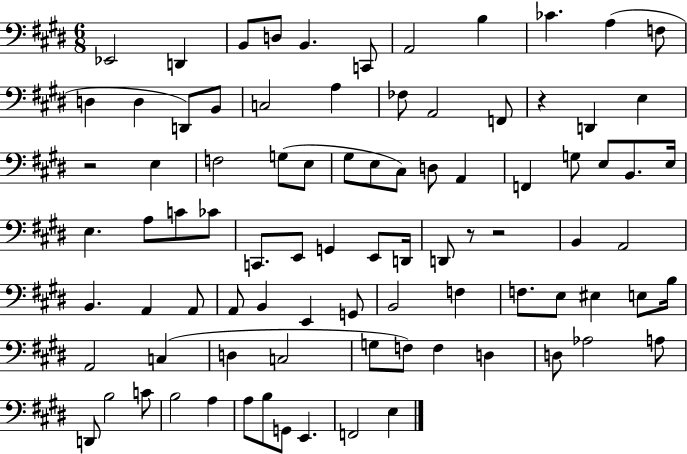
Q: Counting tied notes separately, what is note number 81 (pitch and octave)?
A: G2